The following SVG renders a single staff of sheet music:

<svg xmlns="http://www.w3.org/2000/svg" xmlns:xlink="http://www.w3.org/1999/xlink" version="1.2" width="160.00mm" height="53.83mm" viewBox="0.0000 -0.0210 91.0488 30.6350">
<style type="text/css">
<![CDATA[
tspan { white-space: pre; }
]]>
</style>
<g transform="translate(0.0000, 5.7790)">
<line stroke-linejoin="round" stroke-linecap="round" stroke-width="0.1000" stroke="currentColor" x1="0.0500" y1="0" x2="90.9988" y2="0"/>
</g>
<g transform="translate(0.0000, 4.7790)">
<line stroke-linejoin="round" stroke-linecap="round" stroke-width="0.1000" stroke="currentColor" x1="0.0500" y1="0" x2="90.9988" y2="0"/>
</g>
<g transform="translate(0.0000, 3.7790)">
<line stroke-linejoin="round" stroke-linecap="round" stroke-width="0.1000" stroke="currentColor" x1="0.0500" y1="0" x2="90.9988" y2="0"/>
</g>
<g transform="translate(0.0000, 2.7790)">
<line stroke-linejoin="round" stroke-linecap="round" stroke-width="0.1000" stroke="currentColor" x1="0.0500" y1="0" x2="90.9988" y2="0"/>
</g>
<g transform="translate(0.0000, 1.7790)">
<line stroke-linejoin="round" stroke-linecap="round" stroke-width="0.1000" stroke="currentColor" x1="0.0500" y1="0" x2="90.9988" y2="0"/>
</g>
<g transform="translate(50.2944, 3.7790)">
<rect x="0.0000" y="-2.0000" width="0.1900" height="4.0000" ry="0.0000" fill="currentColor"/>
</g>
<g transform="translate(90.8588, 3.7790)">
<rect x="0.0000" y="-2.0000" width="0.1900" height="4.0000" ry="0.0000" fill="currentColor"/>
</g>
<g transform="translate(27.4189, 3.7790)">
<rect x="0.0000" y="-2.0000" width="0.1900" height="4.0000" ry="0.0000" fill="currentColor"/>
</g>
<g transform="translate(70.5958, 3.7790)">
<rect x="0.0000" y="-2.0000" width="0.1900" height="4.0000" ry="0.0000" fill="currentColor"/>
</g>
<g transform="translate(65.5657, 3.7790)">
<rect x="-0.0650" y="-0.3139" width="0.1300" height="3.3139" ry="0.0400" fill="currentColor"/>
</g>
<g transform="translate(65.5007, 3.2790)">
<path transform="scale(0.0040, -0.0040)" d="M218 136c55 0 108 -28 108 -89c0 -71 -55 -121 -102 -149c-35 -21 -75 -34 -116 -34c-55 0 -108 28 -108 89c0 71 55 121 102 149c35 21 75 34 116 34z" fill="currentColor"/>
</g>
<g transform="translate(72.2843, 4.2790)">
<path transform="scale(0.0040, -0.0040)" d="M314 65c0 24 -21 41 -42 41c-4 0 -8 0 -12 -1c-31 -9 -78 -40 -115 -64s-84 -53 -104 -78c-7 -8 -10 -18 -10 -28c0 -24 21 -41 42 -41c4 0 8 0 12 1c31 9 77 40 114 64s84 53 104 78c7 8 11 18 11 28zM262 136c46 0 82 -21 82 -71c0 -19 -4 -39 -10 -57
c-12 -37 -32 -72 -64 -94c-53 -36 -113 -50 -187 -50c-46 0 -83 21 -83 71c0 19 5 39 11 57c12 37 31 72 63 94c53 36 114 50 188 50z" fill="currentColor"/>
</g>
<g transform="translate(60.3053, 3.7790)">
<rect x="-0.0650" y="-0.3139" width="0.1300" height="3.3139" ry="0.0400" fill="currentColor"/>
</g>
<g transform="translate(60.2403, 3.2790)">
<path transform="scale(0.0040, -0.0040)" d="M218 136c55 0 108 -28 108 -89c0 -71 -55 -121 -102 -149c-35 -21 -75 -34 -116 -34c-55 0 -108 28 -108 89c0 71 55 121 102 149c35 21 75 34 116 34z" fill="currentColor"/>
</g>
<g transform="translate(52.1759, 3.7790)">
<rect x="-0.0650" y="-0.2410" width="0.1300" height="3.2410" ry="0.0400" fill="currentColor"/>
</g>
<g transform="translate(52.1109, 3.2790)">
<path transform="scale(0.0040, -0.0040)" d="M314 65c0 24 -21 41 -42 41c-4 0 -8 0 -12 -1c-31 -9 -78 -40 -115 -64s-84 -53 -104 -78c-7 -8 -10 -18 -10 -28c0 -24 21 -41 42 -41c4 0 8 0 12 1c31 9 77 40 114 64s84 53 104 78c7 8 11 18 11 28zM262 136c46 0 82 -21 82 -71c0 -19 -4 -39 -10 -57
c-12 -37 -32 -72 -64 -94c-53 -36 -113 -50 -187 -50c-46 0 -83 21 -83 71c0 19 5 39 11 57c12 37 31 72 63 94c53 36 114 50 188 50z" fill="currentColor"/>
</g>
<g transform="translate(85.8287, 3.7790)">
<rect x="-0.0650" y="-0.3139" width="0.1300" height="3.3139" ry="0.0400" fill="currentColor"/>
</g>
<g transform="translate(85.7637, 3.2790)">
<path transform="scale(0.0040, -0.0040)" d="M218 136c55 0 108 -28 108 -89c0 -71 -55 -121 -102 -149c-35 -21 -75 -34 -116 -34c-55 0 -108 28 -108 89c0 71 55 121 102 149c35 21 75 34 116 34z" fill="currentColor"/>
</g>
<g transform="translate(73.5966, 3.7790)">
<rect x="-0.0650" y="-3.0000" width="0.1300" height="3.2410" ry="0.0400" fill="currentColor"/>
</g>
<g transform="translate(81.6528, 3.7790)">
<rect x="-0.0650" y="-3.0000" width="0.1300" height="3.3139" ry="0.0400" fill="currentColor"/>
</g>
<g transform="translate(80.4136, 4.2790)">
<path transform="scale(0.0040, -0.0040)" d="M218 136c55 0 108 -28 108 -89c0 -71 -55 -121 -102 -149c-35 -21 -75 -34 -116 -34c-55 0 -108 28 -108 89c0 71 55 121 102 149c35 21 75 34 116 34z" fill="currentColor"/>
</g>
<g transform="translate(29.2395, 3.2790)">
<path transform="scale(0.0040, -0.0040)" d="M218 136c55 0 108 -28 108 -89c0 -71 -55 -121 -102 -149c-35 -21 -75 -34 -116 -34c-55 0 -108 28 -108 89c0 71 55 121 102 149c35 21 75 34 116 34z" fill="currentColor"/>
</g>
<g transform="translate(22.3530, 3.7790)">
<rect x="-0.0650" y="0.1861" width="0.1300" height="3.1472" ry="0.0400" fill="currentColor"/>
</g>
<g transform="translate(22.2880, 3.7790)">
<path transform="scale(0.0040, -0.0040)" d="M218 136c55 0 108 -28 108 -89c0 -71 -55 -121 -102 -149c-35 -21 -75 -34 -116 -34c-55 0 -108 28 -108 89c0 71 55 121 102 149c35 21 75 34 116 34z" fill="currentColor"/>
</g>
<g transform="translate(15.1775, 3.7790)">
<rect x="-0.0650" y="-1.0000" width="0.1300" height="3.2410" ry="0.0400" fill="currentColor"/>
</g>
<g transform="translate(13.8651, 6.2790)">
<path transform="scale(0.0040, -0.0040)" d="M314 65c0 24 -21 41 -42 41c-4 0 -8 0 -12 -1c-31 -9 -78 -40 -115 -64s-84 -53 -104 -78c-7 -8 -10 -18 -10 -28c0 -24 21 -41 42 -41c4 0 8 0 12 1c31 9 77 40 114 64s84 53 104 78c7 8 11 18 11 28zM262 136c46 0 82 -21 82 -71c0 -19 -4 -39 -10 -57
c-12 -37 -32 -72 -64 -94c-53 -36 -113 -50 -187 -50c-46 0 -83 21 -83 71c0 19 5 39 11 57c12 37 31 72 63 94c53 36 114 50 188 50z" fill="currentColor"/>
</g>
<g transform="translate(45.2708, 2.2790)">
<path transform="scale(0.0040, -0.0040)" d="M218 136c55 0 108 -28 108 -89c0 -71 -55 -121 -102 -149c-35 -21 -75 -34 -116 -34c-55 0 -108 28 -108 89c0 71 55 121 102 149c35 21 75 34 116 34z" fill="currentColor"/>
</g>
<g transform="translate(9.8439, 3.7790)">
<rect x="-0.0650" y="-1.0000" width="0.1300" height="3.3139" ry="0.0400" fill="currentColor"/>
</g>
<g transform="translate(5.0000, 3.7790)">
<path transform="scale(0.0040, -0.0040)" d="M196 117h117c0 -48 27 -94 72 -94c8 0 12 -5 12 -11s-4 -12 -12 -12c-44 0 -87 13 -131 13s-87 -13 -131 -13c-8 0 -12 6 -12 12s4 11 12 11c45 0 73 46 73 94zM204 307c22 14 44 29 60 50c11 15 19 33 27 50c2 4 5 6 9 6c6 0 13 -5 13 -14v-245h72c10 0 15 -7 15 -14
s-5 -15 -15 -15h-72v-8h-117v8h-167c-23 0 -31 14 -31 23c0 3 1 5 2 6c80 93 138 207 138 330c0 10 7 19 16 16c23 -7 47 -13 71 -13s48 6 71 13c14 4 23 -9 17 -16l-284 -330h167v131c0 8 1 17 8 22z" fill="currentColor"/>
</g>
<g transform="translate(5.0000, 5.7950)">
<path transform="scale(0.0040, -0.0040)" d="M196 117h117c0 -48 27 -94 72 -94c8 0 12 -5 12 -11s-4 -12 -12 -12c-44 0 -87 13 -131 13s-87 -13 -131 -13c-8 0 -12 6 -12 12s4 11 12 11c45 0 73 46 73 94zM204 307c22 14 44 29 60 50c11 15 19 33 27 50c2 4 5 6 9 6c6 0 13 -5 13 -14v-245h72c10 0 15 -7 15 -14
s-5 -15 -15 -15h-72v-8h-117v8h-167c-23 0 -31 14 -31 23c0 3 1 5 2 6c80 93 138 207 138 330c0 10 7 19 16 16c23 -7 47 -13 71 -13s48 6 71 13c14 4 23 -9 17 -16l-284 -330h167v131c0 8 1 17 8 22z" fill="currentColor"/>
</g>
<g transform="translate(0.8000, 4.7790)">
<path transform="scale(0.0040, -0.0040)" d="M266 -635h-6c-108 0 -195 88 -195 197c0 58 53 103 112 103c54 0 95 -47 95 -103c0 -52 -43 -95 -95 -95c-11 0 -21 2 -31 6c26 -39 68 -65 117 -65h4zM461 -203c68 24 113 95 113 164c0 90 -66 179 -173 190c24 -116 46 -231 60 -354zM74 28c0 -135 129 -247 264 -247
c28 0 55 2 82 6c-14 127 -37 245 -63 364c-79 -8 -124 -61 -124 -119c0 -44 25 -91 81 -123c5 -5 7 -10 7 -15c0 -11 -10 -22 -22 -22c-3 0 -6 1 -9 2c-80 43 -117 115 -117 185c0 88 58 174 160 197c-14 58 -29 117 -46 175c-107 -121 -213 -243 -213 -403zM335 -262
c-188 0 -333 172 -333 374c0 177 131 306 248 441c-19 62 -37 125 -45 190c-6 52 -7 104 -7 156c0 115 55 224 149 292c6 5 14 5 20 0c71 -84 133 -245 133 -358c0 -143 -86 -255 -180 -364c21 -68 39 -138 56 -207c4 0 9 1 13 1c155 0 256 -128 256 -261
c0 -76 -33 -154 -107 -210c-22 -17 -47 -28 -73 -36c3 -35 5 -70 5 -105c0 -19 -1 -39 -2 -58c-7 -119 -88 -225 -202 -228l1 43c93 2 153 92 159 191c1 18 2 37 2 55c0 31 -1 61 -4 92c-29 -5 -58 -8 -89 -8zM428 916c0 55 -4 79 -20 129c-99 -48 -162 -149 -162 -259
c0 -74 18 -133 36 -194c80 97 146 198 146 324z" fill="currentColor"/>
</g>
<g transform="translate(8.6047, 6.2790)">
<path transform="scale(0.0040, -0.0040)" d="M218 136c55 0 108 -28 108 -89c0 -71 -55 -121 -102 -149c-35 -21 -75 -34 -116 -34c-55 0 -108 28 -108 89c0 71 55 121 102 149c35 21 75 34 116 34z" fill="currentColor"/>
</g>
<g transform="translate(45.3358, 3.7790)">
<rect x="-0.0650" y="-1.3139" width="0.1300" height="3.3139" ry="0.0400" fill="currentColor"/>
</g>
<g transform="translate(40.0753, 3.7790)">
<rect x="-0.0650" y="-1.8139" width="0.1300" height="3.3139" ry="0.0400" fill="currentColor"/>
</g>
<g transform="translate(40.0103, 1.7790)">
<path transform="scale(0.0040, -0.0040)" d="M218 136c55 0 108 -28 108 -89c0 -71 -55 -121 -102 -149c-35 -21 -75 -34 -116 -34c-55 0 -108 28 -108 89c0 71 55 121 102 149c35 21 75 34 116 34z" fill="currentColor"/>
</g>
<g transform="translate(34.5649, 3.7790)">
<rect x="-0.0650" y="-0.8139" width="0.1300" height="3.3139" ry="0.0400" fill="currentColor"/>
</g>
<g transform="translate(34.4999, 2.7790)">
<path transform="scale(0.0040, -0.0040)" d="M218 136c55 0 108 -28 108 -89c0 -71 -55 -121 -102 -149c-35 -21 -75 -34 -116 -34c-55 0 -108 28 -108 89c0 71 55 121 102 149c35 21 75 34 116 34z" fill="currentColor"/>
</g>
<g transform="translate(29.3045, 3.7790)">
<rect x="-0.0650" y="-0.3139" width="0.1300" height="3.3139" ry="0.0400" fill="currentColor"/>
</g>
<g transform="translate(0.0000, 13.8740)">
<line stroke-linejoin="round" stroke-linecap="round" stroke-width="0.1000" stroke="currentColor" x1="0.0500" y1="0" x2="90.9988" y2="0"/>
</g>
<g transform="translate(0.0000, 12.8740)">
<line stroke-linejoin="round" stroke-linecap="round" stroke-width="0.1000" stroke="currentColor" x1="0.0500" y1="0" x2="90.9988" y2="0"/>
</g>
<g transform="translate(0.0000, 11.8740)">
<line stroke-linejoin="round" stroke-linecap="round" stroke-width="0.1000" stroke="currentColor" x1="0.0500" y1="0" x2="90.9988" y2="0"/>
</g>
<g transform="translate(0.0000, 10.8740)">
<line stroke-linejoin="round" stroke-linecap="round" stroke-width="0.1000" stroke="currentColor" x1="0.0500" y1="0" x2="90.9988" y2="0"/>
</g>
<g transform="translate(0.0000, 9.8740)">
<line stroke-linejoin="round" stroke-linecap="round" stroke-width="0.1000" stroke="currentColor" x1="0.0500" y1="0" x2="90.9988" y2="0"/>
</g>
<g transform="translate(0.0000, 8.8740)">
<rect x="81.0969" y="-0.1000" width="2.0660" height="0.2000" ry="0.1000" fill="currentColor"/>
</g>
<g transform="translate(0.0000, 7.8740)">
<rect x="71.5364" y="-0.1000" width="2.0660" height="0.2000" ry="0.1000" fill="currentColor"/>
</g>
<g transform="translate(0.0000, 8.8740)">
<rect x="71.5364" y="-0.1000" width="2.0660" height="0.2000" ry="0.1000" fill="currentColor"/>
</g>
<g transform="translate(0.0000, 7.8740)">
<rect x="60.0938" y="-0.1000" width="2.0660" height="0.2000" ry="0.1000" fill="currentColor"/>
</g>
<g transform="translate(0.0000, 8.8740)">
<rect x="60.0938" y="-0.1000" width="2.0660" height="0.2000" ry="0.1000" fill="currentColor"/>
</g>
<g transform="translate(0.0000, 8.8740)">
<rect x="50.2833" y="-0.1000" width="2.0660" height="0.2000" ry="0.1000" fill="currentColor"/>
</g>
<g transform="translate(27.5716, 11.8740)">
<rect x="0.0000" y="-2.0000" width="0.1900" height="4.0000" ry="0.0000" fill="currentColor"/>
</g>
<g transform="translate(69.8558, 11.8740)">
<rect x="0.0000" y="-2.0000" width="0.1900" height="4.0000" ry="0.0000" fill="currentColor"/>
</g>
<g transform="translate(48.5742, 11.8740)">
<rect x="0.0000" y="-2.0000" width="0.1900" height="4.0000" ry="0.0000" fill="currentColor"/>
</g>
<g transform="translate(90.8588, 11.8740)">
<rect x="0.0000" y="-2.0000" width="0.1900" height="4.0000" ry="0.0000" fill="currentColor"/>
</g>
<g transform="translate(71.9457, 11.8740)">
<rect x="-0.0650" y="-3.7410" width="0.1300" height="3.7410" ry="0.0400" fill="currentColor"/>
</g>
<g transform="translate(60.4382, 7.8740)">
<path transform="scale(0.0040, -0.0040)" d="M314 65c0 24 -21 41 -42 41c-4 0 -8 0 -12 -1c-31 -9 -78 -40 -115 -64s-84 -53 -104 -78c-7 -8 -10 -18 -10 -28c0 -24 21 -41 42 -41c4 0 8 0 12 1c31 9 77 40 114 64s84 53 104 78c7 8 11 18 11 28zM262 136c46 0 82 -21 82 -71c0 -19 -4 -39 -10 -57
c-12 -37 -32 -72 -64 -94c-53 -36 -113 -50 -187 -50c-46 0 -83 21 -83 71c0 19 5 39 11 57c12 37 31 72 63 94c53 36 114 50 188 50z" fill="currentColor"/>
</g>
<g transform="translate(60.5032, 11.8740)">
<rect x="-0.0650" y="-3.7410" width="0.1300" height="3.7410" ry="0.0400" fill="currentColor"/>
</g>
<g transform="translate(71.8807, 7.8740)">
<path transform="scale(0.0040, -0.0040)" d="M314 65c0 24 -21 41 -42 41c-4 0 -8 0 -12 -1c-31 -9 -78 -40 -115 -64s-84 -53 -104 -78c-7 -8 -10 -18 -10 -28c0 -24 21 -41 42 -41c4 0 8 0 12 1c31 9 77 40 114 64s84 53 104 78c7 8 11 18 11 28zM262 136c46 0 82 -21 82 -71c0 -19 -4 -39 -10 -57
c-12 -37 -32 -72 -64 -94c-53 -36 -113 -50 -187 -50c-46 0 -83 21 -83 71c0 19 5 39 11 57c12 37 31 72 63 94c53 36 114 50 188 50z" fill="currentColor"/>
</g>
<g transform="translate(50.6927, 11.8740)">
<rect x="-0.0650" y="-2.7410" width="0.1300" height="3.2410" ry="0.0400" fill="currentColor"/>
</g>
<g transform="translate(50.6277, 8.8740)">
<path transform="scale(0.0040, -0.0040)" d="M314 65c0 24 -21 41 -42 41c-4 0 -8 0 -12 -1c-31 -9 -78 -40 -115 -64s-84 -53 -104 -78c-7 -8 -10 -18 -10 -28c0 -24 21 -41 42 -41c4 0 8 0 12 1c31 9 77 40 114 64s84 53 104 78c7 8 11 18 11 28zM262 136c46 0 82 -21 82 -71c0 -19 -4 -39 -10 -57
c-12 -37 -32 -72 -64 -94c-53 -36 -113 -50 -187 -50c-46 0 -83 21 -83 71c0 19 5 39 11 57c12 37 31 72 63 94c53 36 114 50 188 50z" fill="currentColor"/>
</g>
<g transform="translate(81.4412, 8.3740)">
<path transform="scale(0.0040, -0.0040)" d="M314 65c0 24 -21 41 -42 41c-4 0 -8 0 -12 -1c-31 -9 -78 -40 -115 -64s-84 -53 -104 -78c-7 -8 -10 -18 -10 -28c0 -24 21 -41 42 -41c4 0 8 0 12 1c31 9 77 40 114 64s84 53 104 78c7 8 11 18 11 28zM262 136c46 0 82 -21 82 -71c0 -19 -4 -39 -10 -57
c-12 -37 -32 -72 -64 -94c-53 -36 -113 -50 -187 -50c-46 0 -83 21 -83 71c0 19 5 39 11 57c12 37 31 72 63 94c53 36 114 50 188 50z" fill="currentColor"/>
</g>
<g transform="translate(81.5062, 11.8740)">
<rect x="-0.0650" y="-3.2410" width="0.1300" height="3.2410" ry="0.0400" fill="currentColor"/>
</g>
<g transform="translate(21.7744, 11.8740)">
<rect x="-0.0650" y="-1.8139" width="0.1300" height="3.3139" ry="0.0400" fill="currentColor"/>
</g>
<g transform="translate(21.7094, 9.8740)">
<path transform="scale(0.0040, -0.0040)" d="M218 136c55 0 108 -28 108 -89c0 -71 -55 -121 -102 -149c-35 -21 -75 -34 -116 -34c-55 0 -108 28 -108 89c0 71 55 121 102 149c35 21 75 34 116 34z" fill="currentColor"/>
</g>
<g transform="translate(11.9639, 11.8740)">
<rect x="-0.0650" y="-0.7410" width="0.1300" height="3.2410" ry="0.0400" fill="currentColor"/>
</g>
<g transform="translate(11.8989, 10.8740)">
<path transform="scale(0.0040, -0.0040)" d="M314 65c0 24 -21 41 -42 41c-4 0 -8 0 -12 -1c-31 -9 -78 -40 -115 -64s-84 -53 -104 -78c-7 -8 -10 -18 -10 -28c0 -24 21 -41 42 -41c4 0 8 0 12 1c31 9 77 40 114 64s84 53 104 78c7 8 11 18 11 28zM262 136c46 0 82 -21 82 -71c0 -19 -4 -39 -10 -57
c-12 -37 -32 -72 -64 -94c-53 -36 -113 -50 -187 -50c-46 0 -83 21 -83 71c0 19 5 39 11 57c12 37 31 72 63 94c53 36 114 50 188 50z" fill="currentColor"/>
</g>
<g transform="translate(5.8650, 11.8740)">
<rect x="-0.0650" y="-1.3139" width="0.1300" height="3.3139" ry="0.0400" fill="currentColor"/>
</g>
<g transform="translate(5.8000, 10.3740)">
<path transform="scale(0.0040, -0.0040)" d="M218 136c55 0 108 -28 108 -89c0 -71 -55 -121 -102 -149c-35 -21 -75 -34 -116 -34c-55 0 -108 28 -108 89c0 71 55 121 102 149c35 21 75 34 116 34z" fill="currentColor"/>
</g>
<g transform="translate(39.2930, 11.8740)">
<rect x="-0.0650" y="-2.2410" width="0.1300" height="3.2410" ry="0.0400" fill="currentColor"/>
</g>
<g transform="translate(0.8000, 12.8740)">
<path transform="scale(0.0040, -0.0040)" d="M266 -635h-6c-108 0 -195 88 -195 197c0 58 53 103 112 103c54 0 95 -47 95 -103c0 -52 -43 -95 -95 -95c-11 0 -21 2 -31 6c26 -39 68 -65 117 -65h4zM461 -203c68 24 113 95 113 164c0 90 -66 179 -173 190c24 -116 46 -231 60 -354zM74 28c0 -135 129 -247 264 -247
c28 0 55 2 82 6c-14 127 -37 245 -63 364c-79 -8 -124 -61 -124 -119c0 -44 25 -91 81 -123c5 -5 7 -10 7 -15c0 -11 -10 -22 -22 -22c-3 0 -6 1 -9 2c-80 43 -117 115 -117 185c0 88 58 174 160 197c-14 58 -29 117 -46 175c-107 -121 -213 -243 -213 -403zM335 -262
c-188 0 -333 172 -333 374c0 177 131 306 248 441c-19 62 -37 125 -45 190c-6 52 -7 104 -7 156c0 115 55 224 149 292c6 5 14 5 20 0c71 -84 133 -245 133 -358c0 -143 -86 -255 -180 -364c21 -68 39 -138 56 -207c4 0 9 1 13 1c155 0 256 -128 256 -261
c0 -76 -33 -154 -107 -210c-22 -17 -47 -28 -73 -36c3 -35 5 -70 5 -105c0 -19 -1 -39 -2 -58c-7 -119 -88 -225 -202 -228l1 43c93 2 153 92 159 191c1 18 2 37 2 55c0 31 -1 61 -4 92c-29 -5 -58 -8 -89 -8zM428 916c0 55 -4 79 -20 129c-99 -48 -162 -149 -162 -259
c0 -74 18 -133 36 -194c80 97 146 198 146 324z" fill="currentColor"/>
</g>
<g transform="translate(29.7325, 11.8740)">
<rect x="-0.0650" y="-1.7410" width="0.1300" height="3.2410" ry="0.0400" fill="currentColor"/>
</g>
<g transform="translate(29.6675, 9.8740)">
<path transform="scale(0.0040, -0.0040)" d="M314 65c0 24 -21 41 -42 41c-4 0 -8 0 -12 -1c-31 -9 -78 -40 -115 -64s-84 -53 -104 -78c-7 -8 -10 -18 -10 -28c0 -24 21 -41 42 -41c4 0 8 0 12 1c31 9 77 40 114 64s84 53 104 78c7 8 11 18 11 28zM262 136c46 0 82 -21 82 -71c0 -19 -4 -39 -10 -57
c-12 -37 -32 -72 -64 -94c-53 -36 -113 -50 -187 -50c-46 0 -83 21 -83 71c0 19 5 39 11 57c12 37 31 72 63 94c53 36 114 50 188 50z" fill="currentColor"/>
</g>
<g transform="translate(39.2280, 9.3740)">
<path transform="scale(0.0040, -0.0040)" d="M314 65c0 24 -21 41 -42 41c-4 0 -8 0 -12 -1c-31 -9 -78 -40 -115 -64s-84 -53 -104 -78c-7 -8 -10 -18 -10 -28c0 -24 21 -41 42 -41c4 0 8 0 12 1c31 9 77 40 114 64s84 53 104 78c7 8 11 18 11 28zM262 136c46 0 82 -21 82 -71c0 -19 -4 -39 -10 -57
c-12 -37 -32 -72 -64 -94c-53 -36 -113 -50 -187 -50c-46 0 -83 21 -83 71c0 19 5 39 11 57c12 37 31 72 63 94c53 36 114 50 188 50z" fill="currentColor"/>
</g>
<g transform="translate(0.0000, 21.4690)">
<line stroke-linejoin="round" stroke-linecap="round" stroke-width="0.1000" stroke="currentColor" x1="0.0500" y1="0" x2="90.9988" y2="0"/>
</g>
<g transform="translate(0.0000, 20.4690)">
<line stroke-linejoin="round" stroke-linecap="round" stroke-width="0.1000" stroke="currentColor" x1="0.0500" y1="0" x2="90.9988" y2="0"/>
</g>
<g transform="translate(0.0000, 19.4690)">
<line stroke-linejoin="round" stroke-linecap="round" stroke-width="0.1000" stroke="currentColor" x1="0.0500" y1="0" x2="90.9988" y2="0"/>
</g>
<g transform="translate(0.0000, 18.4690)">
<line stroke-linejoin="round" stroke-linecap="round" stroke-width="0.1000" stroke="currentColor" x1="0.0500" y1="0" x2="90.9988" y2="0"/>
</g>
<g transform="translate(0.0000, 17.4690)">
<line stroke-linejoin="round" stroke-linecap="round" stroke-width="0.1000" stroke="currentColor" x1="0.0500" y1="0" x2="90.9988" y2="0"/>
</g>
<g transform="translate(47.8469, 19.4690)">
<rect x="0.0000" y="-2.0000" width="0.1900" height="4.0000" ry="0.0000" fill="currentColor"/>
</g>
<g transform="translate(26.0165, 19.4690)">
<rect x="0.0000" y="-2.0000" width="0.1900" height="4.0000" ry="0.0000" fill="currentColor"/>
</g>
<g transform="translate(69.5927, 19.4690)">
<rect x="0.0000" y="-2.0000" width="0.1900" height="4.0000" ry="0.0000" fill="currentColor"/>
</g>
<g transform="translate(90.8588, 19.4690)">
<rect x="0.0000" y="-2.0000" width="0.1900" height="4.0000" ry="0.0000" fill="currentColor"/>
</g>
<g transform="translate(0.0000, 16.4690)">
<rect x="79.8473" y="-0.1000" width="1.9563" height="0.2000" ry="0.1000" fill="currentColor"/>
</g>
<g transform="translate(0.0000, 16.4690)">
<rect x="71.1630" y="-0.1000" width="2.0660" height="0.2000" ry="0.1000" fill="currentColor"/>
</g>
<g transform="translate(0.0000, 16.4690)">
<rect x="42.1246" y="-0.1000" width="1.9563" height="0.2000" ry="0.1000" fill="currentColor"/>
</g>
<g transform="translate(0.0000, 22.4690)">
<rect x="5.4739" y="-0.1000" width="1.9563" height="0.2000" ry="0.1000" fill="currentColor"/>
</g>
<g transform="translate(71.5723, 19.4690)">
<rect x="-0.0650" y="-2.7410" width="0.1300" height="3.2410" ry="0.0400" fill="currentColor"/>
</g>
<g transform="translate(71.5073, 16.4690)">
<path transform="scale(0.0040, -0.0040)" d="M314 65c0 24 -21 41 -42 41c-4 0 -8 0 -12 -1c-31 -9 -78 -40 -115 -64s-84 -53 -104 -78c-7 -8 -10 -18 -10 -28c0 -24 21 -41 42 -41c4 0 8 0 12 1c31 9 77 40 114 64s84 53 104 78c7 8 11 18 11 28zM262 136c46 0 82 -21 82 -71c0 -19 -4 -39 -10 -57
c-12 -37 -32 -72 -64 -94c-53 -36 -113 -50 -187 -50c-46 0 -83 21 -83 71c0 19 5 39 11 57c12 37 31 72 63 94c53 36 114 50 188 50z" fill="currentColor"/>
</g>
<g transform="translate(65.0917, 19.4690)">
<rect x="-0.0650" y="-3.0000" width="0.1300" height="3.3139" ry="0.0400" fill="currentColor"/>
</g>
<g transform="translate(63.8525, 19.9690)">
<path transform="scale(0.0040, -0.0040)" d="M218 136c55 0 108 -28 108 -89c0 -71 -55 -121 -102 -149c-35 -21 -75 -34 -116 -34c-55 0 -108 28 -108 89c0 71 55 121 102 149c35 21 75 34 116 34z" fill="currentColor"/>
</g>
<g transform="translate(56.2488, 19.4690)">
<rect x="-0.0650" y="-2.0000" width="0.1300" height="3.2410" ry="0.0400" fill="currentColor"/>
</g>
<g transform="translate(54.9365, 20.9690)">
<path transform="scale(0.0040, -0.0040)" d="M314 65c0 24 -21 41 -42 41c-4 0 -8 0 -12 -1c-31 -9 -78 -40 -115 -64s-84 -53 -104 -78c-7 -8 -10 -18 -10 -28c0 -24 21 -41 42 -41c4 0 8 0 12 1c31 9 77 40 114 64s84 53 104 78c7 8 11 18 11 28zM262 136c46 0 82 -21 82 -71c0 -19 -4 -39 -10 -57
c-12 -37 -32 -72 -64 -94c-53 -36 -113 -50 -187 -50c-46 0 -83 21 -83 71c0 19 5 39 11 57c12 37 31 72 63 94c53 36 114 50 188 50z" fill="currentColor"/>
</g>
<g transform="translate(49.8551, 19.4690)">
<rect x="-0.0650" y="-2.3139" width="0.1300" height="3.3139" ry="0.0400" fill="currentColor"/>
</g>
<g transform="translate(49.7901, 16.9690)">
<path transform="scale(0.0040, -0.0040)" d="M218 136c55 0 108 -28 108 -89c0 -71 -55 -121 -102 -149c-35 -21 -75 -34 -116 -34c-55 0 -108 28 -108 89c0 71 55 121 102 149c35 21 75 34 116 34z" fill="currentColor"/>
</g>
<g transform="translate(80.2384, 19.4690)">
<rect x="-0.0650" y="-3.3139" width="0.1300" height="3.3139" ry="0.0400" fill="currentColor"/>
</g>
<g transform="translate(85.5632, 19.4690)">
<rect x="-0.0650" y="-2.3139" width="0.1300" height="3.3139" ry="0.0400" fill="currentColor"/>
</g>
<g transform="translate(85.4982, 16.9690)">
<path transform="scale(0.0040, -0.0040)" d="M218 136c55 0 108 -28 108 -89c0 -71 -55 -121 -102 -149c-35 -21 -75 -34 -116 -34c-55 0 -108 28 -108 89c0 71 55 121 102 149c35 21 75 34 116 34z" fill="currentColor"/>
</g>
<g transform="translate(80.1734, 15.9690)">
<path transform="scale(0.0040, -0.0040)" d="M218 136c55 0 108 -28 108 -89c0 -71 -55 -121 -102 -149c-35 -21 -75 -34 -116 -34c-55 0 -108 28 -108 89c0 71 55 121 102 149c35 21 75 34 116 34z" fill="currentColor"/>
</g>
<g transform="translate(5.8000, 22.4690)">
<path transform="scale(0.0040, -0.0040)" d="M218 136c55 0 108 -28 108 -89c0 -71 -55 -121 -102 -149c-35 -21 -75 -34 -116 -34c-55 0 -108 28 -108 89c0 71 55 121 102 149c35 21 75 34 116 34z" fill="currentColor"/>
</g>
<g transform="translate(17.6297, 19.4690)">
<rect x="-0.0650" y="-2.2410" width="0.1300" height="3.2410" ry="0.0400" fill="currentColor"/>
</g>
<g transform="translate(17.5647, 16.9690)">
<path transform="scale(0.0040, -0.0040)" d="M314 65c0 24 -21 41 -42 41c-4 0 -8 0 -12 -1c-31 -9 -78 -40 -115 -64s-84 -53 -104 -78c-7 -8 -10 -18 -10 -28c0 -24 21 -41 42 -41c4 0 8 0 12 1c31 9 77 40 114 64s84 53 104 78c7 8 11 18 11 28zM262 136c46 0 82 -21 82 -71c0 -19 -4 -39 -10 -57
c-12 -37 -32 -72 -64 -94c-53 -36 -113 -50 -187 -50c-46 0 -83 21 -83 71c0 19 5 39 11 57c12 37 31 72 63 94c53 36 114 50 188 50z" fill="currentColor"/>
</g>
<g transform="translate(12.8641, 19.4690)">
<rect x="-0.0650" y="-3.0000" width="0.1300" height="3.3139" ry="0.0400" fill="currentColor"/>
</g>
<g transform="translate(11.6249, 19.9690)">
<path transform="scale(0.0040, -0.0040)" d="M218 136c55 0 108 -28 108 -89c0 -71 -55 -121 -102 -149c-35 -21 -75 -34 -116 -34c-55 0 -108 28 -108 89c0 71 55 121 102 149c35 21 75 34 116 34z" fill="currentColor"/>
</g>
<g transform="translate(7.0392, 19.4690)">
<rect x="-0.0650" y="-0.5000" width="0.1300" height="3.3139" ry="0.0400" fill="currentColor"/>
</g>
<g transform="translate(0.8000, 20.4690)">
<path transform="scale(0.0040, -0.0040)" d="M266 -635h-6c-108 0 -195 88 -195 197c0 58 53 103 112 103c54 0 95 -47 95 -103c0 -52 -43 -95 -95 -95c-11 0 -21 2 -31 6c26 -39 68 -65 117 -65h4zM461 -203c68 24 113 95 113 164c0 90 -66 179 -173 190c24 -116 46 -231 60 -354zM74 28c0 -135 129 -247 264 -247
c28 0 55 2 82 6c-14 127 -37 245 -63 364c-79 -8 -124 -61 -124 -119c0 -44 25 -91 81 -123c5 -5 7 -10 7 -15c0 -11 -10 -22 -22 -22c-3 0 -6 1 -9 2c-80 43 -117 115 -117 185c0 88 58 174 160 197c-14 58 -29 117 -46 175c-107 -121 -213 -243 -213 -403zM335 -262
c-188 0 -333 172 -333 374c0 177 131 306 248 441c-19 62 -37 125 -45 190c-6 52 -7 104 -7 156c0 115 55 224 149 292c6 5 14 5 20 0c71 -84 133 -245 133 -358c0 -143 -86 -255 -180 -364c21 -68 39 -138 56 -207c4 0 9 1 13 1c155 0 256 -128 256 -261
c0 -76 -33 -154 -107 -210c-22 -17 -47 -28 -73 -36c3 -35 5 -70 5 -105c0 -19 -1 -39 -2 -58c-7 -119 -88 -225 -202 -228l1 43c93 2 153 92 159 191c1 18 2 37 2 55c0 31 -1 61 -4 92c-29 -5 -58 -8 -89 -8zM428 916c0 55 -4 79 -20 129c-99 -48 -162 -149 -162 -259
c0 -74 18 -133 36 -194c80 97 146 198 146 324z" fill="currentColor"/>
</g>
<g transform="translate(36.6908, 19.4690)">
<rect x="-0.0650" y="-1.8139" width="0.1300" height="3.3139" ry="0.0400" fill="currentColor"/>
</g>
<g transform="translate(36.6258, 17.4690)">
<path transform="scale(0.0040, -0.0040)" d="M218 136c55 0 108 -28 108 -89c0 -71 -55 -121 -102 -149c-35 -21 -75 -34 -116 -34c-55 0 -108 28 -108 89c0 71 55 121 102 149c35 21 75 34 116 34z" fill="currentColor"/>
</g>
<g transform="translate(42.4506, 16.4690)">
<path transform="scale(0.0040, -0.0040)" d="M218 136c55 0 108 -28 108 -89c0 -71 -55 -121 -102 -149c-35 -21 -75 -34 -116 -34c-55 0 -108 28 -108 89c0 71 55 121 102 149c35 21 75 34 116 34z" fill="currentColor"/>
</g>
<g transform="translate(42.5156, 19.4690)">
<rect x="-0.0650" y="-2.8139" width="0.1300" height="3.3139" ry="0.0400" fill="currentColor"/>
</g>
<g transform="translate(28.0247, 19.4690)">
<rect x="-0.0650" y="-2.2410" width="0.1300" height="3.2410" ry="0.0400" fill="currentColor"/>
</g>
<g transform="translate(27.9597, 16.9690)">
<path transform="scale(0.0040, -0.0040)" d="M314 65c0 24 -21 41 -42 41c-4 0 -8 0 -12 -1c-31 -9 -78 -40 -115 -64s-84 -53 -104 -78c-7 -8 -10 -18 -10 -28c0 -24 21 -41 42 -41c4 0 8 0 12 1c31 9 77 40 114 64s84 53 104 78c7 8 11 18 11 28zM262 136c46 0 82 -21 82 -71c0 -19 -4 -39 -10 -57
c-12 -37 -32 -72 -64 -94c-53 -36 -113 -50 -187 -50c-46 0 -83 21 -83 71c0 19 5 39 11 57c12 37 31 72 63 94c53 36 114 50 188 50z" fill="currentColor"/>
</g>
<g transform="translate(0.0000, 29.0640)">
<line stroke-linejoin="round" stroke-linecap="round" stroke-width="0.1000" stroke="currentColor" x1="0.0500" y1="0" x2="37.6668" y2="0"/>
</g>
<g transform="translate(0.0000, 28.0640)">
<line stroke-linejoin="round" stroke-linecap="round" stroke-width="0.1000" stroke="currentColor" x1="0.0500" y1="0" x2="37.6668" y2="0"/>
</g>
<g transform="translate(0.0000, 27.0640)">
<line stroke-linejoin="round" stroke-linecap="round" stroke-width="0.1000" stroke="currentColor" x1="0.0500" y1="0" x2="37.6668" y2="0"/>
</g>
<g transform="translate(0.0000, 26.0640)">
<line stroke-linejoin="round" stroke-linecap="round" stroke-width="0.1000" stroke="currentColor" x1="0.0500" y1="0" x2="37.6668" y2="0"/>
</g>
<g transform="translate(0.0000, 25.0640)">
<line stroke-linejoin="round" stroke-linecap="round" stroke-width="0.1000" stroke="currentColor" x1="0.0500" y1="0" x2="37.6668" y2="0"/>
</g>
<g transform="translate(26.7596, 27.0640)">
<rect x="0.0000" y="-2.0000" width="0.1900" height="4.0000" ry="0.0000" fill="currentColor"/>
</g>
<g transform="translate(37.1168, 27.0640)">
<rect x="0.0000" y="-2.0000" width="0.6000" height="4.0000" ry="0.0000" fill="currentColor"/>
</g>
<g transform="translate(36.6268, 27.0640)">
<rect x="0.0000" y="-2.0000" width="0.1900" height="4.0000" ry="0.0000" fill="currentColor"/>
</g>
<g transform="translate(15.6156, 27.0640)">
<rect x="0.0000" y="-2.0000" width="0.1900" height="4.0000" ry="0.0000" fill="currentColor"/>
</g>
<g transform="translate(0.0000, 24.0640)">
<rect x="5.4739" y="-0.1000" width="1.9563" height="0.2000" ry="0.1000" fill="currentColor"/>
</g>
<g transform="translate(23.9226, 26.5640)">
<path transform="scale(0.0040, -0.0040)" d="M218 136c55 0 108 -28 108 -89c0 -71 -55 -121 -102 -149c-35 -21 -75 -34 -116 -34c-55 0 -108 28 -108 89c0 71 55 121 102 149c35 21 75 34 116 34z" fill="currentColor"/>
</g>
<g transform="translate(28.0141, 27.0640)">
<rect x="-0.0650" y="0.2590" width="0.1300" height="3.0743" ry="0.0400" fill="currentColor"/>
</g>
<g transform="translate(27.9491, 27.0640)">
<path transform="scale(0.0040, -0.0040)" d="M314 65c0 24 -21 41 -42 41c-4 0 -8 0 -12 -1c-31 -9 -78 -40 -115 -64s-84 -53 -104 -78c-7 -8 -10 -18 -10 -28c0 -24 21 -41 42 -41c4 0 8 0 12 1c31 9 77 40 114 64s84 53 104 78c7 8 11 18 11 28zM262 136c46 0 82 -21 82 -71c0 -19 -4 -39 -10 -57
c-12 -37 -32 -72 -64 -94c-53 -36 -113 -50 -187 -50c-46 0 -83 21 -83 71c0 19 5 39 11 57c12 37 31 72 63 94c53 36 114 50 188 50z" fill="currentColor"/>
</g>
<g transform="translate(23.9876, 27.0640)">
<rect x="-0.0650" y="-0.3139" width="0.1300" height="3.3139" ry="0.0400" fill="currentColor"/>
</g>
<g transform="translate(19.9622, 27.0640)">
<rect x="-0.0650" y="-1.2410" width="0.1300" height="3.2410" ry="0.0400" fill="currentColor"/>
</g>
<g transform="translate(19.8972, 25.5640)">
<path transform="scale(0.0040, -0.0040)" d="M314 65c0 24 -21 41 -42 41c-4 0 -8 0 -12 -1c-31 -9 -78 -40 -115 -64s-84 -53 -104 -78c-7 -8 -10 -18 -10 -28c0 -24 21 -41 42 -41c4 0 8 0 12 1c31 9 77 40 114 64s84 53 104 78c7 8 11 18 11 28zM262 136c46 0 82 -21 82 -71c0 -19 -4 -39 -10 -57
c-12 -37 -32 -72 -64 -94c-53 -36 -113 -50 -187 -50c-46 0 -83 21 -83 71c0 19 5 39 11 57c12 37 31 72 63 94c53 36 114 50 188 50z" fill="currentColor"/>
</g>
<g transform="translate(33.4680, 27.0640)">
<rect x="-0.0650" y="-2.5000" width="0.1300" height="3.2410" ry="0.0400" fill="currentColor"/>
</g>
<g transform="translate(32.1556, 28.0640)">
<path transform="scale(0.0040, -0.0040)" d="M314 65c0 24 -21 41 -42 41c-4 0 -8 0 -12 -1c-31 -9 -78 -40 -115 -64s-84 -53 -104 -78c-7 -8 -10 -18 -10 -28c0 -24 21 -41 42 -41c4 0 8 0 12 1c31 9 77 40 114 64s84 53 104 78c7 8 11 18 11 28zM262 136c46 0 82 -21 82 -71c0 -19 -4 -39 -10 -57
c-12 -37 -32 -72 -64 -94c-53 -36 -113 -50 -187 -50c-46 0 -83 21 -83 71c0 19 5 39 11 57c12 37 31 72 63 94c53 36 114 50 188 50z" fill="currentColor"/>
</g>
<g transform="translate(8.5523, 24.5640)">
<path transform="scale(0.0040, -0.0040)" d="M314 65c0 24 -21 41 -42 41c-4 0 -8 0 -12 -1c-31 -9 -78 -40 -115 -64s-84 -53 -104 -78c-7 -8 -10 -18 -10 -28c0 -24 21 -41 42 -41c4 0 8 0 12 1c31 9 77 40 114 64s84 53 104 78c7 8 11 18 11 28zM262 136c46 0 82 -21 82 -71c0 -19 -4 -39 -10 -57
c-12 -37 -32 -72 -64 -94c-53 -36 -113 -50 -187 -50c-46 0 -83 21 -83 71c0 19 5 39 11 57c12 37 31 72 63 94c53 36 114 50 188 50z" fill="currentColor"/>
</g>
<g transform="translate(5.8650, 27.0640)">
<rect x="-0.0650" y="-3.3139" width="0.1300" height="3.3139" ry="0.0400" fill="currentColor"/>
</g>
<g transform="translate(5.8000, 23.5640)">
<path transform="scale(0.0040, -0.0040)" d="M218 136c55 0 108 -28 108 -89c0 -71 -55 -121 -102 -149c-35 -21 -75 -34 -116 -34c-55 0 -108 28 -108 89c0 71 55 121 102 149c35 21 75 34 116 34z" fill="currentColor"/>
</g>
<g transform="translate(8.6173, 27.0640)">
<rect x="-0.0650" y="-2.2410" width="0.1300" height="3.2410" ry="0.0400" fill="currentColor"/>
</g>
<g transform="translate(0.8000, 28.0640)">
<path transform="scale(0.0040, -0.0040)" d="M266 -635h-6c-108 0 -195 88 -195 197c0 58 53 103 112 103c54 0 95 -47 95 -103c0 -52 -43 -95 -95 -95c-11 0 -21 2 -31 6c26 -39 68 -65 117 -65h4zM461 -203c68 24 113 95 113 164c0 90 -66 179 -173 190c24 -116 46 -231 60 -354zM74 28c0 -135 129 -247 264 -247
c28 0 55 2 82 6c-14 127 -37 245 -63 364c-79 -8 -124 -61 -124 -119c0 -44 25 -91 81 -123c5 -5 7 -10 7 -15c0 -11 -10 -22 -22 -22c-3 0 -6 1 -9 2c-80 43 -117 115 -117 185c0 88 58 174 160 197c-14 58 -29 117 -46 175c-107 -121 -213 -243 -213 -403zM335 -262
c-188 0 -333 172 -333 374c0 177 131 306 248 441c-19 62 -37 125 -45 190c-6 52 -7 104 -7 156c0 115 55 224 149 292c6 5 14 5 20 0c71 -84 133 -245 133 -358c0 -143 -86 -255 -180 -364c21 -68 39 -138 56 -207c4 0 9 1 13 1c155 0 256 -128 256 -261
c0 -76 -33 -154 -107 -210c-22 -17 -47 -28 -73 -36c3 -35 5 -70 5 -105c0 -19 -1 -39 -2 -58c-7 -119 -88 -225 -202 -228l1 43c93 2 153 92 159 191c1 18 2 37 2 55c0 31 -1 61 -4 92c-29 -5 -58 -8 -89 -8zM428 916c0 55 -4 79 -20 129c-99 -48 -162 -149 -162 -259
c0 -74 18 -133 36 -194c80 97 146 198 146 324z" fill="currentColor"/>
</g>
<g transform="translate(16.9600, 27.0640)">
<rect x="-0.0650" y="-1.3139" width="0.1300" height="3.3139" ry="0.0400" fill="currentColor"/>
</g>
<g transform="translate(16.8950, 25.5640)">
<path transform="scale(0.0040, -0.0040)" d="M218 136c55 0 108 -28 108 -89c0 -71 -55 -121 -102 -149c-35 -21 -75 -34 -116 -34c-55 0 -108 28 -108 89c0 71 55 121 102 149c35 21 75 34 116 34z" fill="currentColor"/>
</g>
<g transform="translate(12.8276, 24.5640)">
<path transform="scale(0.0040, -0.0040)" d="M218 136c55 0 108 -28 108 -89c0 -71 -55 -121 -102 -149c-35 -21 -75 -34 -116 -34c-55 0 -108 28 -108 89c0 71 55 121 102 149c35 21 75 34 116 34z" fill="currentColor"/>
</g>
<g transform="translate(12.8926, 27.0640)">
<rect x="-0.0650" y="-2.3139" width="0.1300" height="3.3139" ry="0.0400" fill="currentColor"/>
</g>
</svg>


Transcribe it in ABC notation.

X:1
T:
M:4/4
L:1/8
K:C
D2 D4 B2 | c2 d2 f2 e2 | c4 c2 c2 | A4 A2 c2 |
e2 d4 f2 | f4 g4 | a4 c'4 | c'4 b4 |
C2 A2 g4 | g4 f2 a2 | g2 F4 A2 | a4 b2 g2 |
b2 g4 g2 | e2 e4 c2 | B4 G4 |]